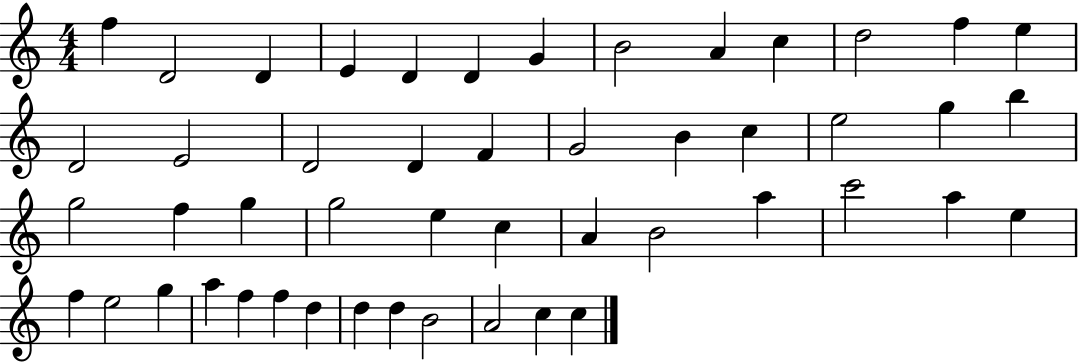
X:1
T:
M:4/4
L:1/8
K:C
f2 D4 D2 | E2 D2 D2 G2 | B4 A2 c2 | d4 f2 e2 |
D4 E4 | D4 D2 F2 | G4 B2 c2 | e4 g2 b2 |
g4 f2 g2 | g4 e2 c2 | A2 B4 a2 | c'4 a2 e2 |
f2 e4 g2 | a2 f2 f2 d2 | d2 d2 B4 | A4 c2 c2 |]